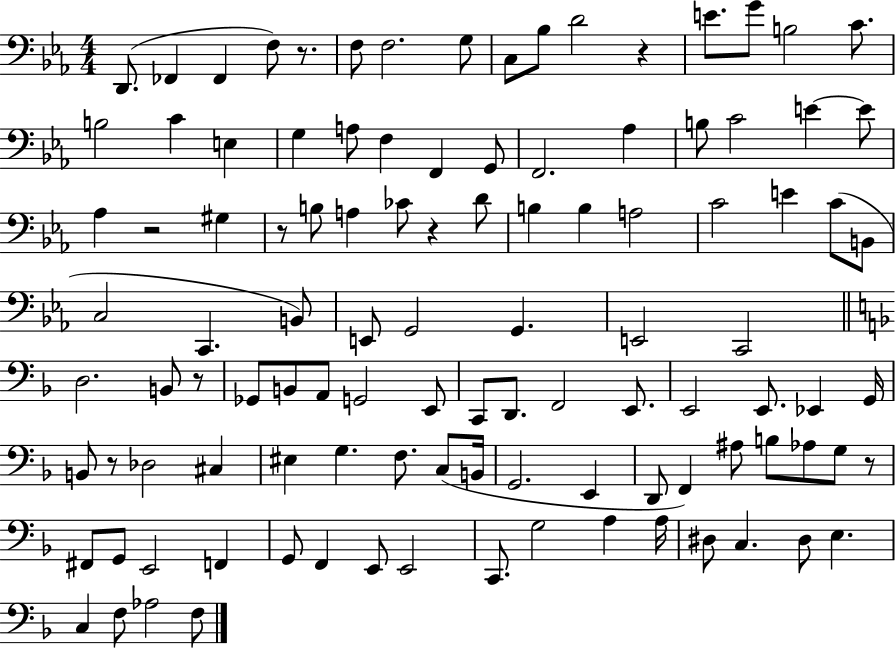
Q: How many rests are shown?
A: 8